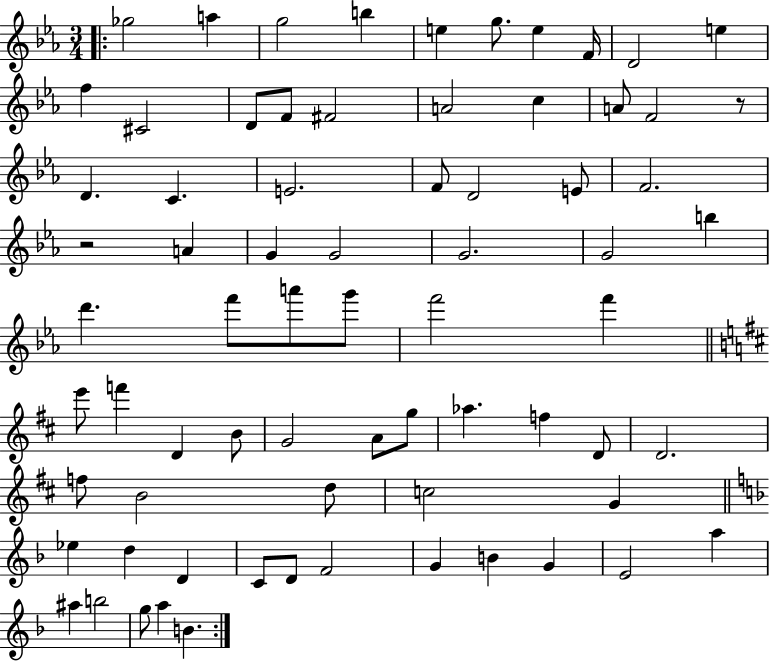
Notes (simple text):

Gb5/h A5/q G5/h B5/q E5/q G5/e. E5/q F4/s D4/h E5/q F5/q C#4/h D4/e F4/e F#4/h A4/h C5/q A4/e F4/h R/e D4/q. C4/q. E4/h. F4/e D4/h E4/e F4/h. R/h A4/q G4/q G4/h G4/h. G4/h B5/q D6/q. F6/e A6/e G6/e F6/h F6/q E6/e F6/q D4/q B4/e G4/h A4/e G5/e Ab5/q. F5/q D4/e D4/h. F5/e B4/h D5/e C5/h G4/q Eb5/q D5/q D4/q C4/e D4/e F4/h G4/q B4/q G4/q E4/h A5/q A#5/q B5/h G5/e A5/q B4/q.